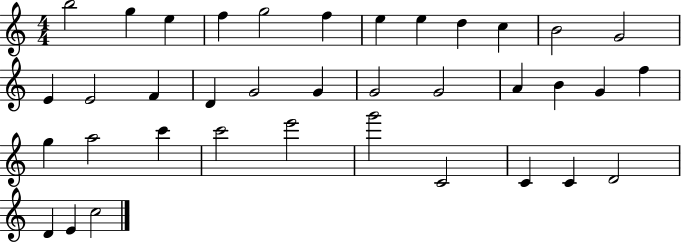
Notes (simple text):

B5/h G5/q E5/q F5/q G5/h F5/q E5/q E5/q D5/q C5/q B4/h G4/h E4/q E4/h F4/q D4/q G4/h G4/q G4/h G4/h A4/q B4/q G4/q F5/q G5/q A5/h C6/q C6/h E6/h G6/h C4/h C4/q C4/q D4/h D4/q E4/q C5/h